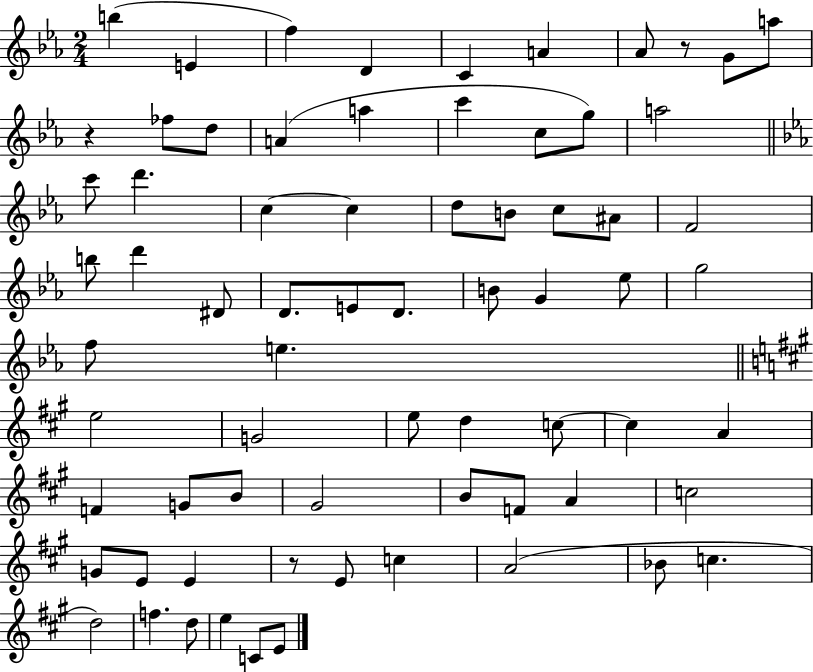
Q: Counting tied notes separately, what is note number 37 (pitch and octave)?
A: F5